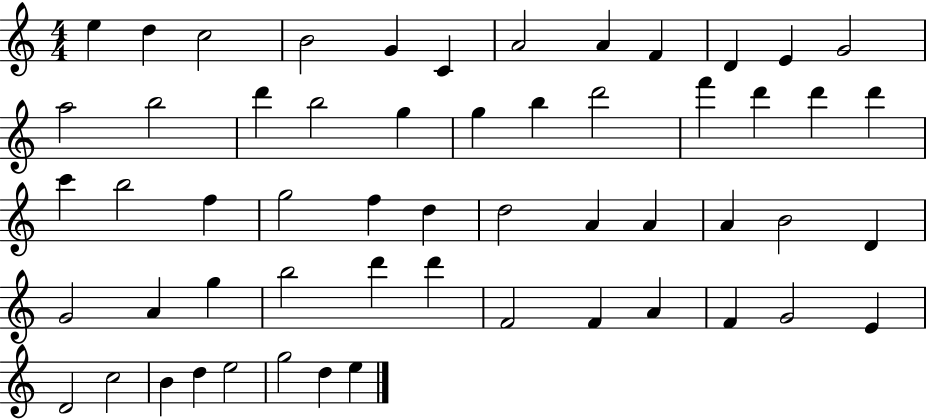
{
  \clef treble
  \numericTimeSignature
  \time 4/4
  \key c \major
  e''4 d''4 c''2 | b'2 g'4 c'4 | a'2 a'4 f'4 | d'4 e'4 g'2 | \break a''2 b''2 | d'''4 b''2 g''4 | g''4 b''4 d'''2 | f'''4 d'''4 d'''4 d'''4 | \break c'''4 b''2 f''4 | g''2 f''4 d''4 | d''2 a'4 a'4 | a'4 b'2 d'4 | \break g'2 a'4 g''4 | b''2 d'''4 d'''4 | f'2 f'4 a'4 | f'4 g'2 e'4 | \break d'2 c''2 | b'4 d''4 e''2 | g''2 d''4 e''4 | \bar "|."
}